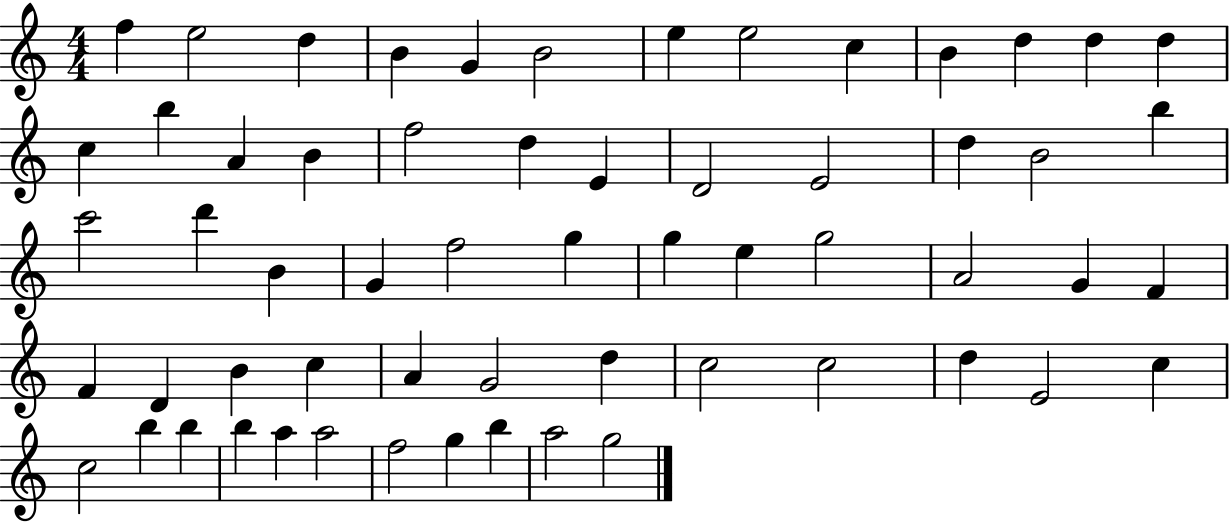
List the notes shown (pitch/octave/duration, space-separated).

F5/q E5/h D5/q B4/q G4/q B4/h E5/q E5/h C5/q B4/q D5/q D5/q D5/q C5/q B5/q A4/q B4/q F5/h D5/q E4/q D4/h E4/h D5/q B4/h B5/q C6/h D6/q B4/q G4/q F5/h G5/q G5/q E5/q G5/h A4/h G4/q F4/q F4/q D4/q B4/q C5/q A4/q G4/h D5/q C5/h C5/h D5/q E4/h C5/q C5/h B5/q B5/q B5/q A5/q A5/h F5/h G5/q B5/q A5/h G5/h